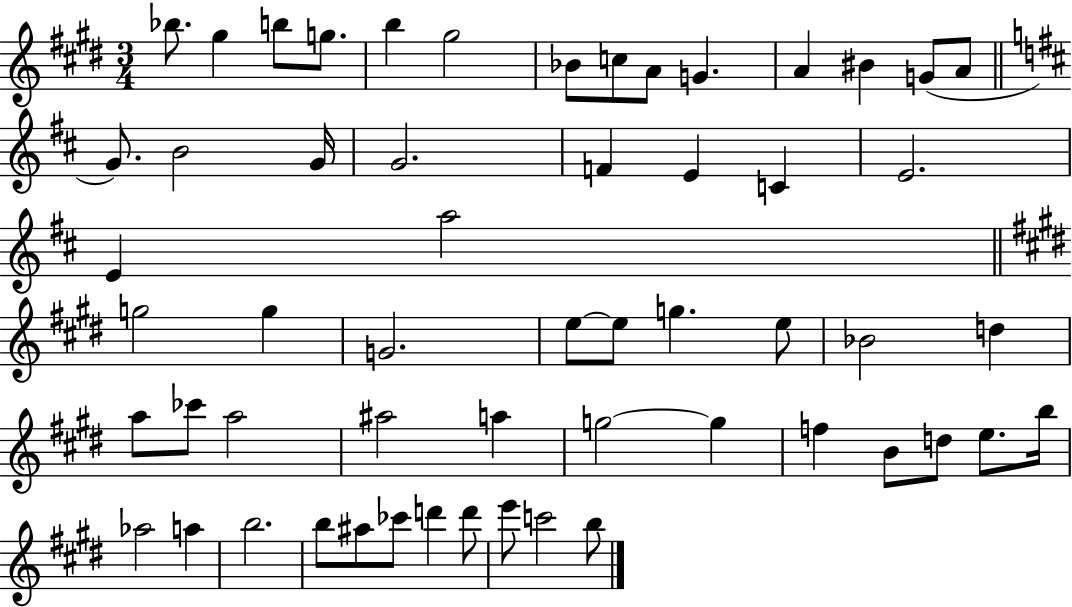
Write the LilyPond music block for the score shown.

{
  \clef treble
  \numericTimeSignature
  \time 3/4
  \key e \major
  bes''8. gis''4 b''8 g''8. | b''4 gis''2 | bes'8 c''8 a'8 g'4. | a'4 bis'4 g'8( a'8 | \break \bar "||" \break \key d \major g'8.) b'2 g'16 | g'2. | f'4 e'4 c'4 | e'2. | \break e'4 a''2 | \bar "||" \break \key e \major g''2 g''4 | g'2. | e''8~ e''8 g''4. e''8 | bes'2 d''4 | \break a''8 ces'''8 a''2 | ais''2 a''4 | g''2~ g''4 | f''4 b'8 d''8 e''8. b''16 | \break aes''2 a''4 | b''2. | b''8 ais''8 ces'''8 d'''4 d'''8 | e'''8 c'''2 b''8 | \break \bar "|."
}